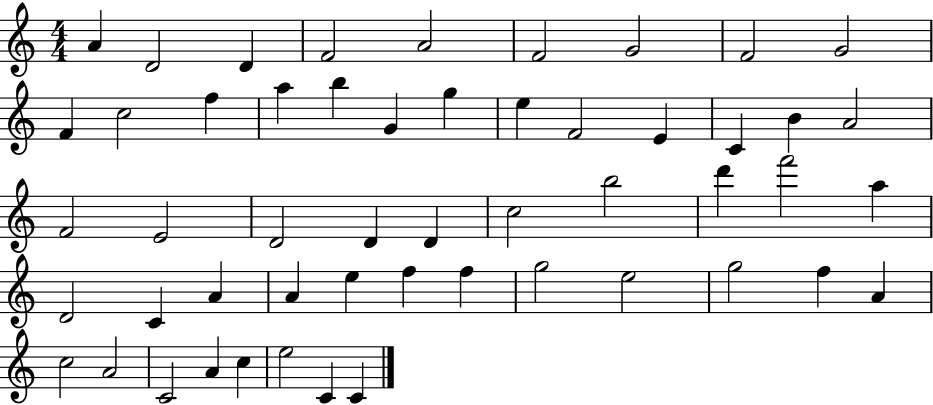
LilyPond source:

{
  \clef treble
  \numericTimeSignature
  \time 4/4
  \key c \major
  a'4 d'2 d'4 | f'2 a'2 | f'2 g'2 | f'2 g'2 | \break f'4 c''2 f''4 | a''4 b''4 g'4 g''4 | e''4 f'2 e'4 | c'4 b'4 a'2 | \break f'2 e'2 | d'2 d'4 d'4 | c''2 b''2 | d'''4 f'''2 a''4 | \break d'2 c'4 a'4 | a'4 e''4 f''4 f''4 | g''2 e''2 | g''2 f''4 a'4 | \break c''2 a'2 | c'2 a'4 c''4 | e''2 c'4 c'4 | \bar "|."
}